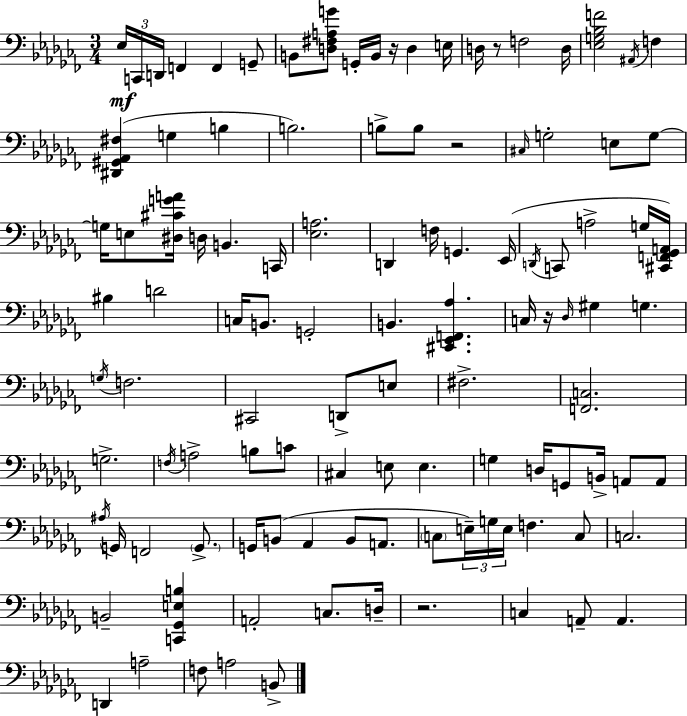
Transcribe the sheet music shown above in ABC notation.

X:1
T:
M:3/4
L:1/8
K:Abm clef=bass
(3!mf!E,/2 =C,,/2 =D,,/2 =F,,2 =F,,2 !tenuto!=G,, | =B,, [=D,^F,=A,=G] .=G,,/2 =B,,/2 z/2 =D,2 =E,/2 | =D,/2 z =F,4 =D,/2 | [E,=G,B,=F]4 {/^A,,/2} =F,2 |
([^D,,^G,,A,,^F,]2 =G,2 =B,2 | =B,6) | !accent!=B, =B, z4 | {^C,/2} .=G,4 =E, =G,- |
=G,/2 =E, [^D,^C=G=A]/2 =D,/2 =B,,3 =C,,/2 | [E,=A,]6 | =D,,2 =F,/2 =G,,3 (E,,/2 | {/=D,,/2} =C,, !accent!=A,4 =G,/2 [^C,,=F,,_G,,=A,,]/2) |
^B,2 =D4 | =C,/2 =B,,3/2 .=G,,4 | =B,,3 [^C,,E,,=F,,A,]3 | =C,/2 z/2 {D,/2} ^G,2 =G,3 |
{/=G,/2} =F,6 | ^C,,4 !accent!=D,, =E, | !accent!^F,6 | [=F,,=C,]6 |
!accent!=G,6 | {/=F,/2} !accent!=A,4 =B, =C | ^C,2 =E, =E,3 | =G,2 =D,/2 =G,, !accent!=B,,/2 =A,, =A,, |
{/^A,/2} =G,,/2 =F,,4 !accent!=G,,3/2 | =G,,/2 (=B,, A,,2 =B,, =A,,3/2 | =C, (3!tenuto!=E,/2) =G,/2 =E,/2 =F,3 =C, | =C,6 |
!tenuto!=B,,4 [=C,,G,,=E,=B,]2 | .=A,,4 =C,3/2 !tenuto!=D,/2 | z6 | =C,2 !tenuto!=A,, =A,,3 |
=D,,2 !tenuto!=A,4 | =F, =A,4 !accent!=B,, |]